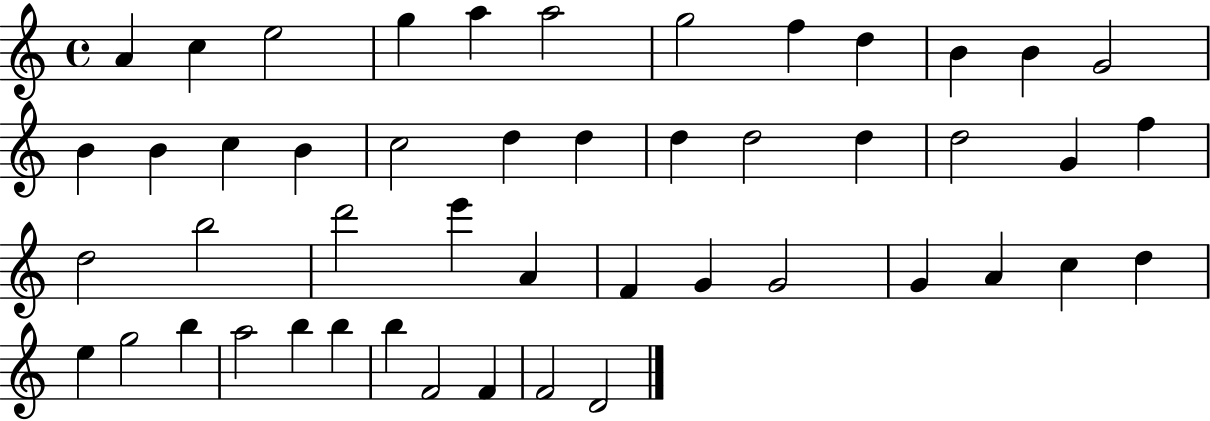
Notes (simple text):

A4/q C5/q E5/h G5/q A5/q A5/h G5/h F5/q D5/q B4/q B4/q G4/h B4/q B4/q C5/q B4/q C5/h D5/q D5/q D5/q D5/h D5/q D5/h G4/q F5/q D5/h B5/h D6/h E6/q A4/q F4/q G4/q G4/h G4/q A4/q C5/q D5/q E5/q G5/h B5/q A5/h B5/q B5/q B5/q F4/h F4/q F4/h D4/h